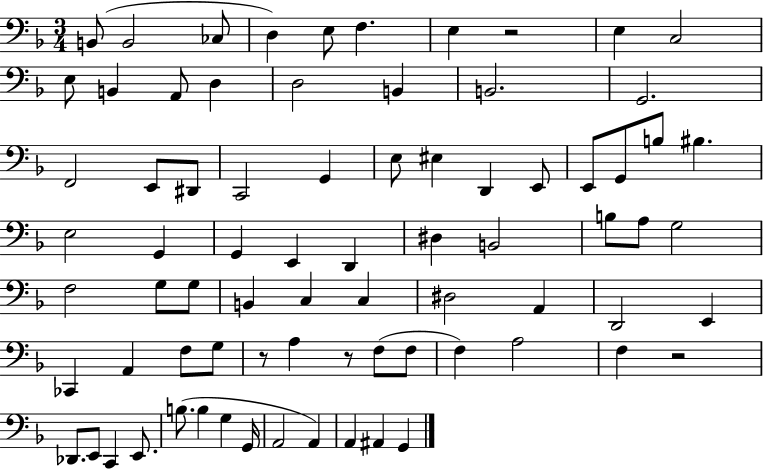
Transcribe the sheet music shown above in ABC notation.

X:1
T:
M:3/4
L:1/8
K:F clef=bass
(=B,, =B,,4 _C, | D,2) E, F,3 | E,2 z4 | E,2 C,4 |
E, =B,,2 A,, D,2 | D,4 =B,,2 | =B,,6 | G,,6 |
F,,4 E,, ^D,, | C,,4 G,,2 | E, ^E,2 D,,2 =E,, | E,, G,, =B, ^B,3 |
E,4 G,,2 | G,,2 E,,2 D,,2 | ^D,2 =B,,4 | =B, A, G,4 |
F,4 G, G, | =B,,2 C,2 C,2 | ^D,4 A,,2 | D,,4 E,,2 |
_C,,2 A,,2 F, G, | z A,2 z (F, F, | F,2) A,4 | F,2 z4 |
_D,,3/2 E,, C,,2 E,,3/2 | (=B,3/2 =B,2 G,2 G,,/2 | A,,4 A,,2) | A,,2 ^A,,2 G,,2 |]